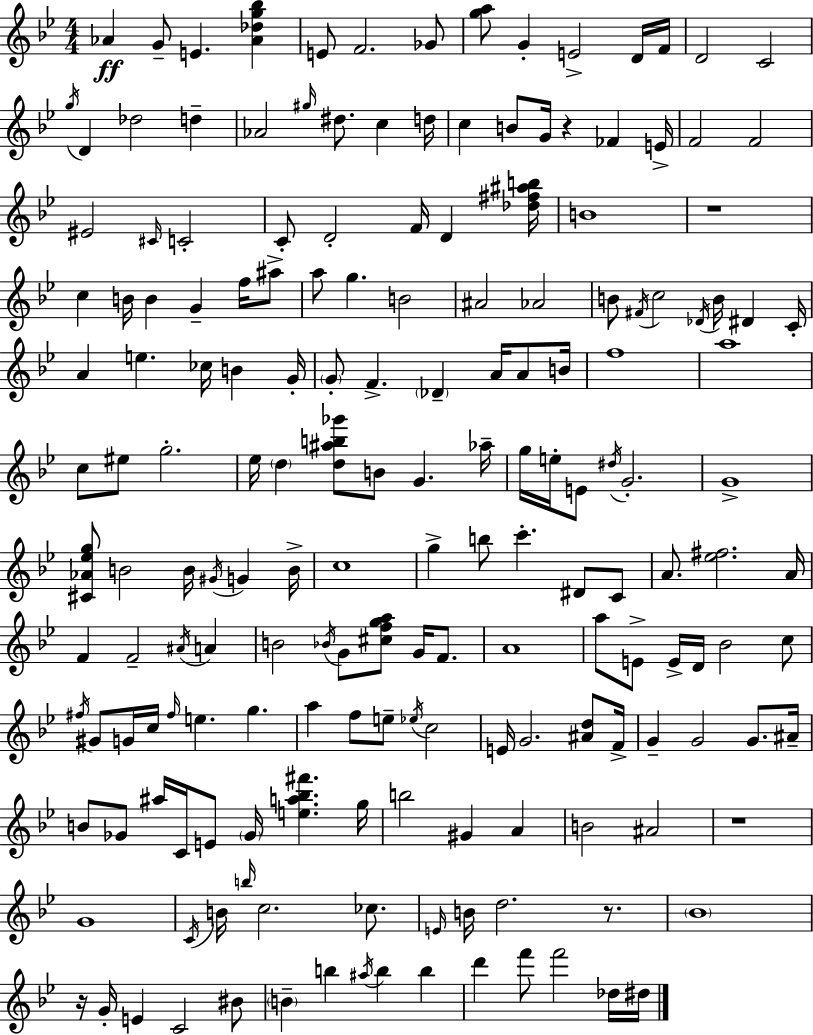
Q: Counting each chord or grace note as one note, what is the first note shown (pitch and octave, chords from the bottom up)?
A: Ab4